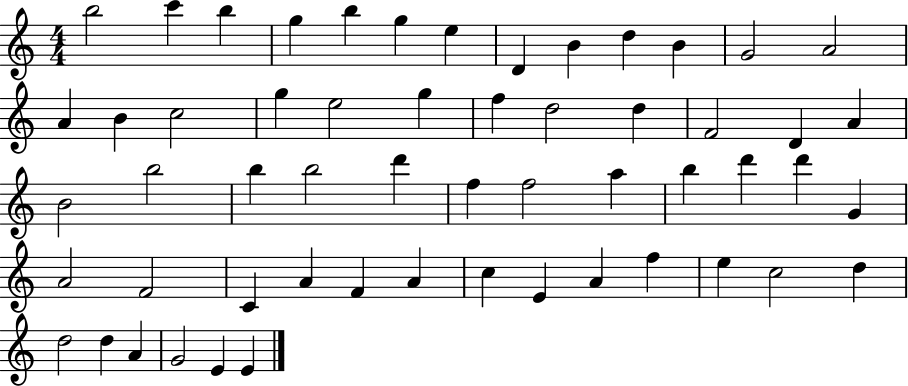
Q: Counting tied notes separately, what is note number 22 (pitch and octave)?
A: D5